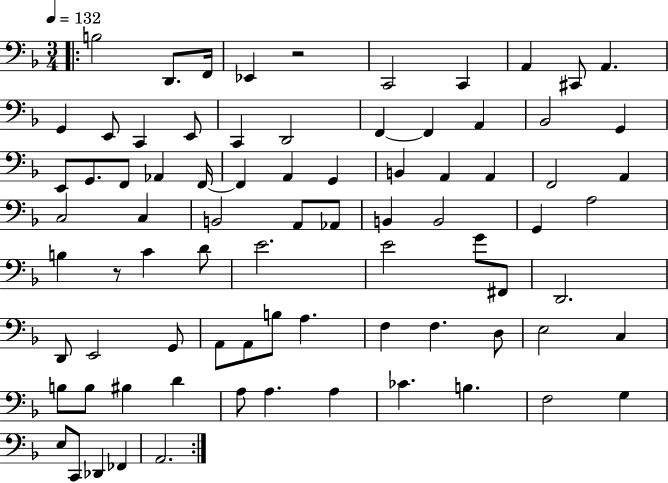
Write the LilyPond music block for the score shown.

{
  \clef bass
  \numericTimeSignature
  \time 3/4
  \key f \major
  \tempo 4 = 132
  \repeat volta 2 { \bar ".|:" b2 d,8. f,16 | ees,4 r2 | c,2 c,4 | a,4 cis,8 a,4. | \break g,4 e,8 c,4 e,8 | c,4 d,2 | f,4~ f,4 a,4 | bes,2 g,4 | \break e,8 g,8. f,8 aes,4 f,16~ | f,4 a,4 g,4 | b,4 a,4 a,4 | f,2 a,4 | \break c2 c4 | b,2 a,8 aes,8 | b,4 b,2 | g,4 a2 | \break b4 r8 c'4 d'8 | e'2. | e'2 g'8 fis,8 | d,2. | \break d,8 e,2 g,8 | a,8 a,8 b8 a4. | f4 f4. d8 | e2 c4 | \break b8 b8 bis4 d'4 | a8 a4. a4 | ces'4. b4. | f2 g4 | \break e8 c,8 des,4 fes,4 | a,2. | }
}